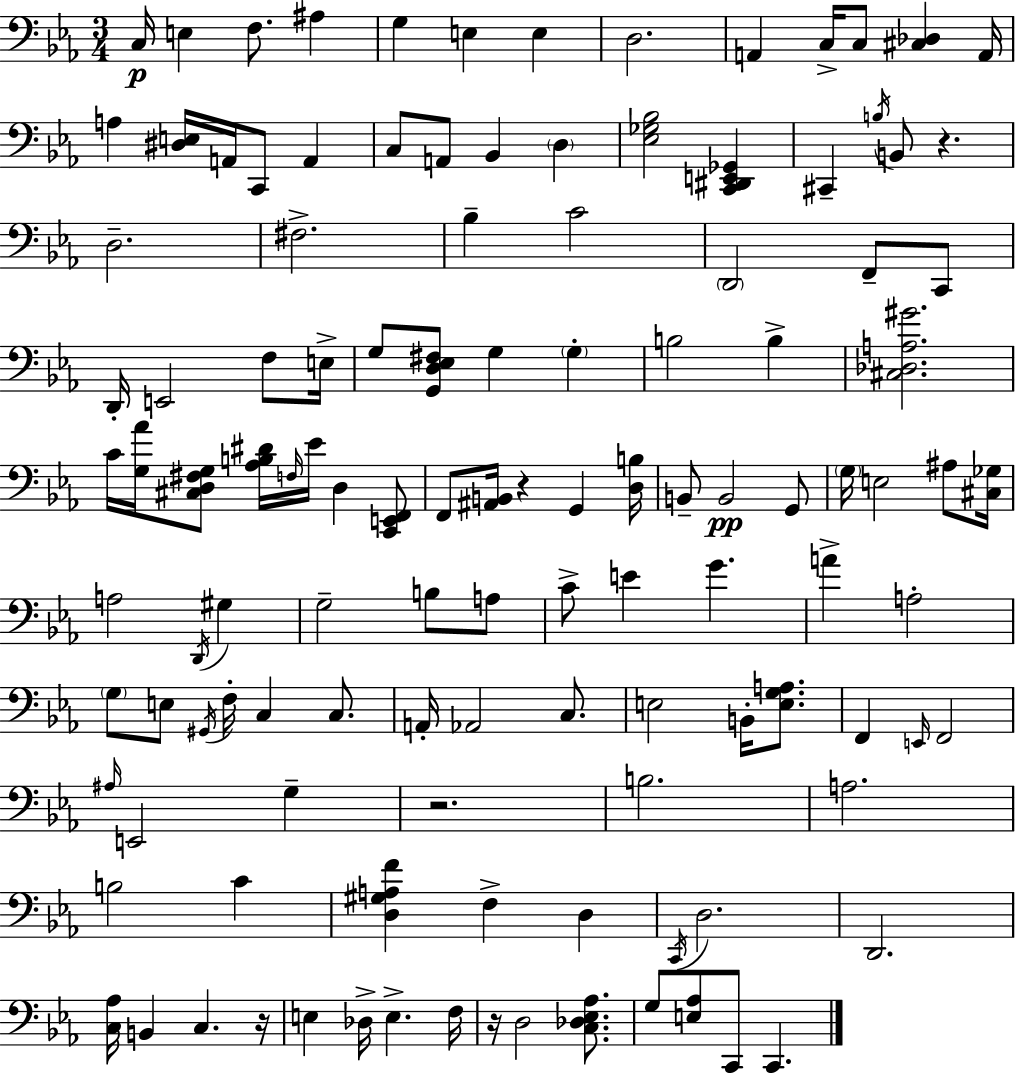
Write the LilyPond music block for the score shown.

{
  \clef bass
  \numericTimeSignature
  \time 3/4
  \key ees \major
  c16\p e4 f8. ais4 | g4 e4 e4 | d2. | a,4 c16-> c8 <cis des>4 a,16 | \break a4 <dis e>16 a,16 c,8 a,4 | c8 a,8 bes,4 \parenthesize d4 | <ees ges bes>2 <c, dis, e, ges,>4 | cis,4-- \acciaccatura { b16 } b,8 r4. | \break d2.-- | fis2.-> | bes4-- c'2 | \parenthesize d,2 f,8-- c,8 | \break d,16-. e,2 f8 e16-> | g8 <g, d ees fis>8 g4 \parenthesize g4-. | b2 b4-> | <cis des a gis'>2. | \break c'16 <g aes'>16 <cis d fis g>8 <aes b dis'>16 \grace { f16 } ees'16 d4 <c, e, f,>8 | f,8 <ais, b,>16 r4 g,4 <d b>16 | b,8-- b,2\pp g,8 | \parenthesize g16 e2 ais8 <cis ges>16 | \break a2 \acciaccatura { d,16 } gis4 | g2-- b8 a8 | c'8-> e'4 g'4. | a'4-> a2-. | \break \parenthesize g8 e8 \acciaccatura { gis,16 } f16-. c4 c8. | a,16-. aes,2 c8. | e2 b,16-. <e g a>8. | f,4 \grace { e,16 } f,2 | \break \grace { ais16 } e,2 g4-- | r2. | b2. | a2. | \break b2 c'4 | <d gis a f'>4 f4-> d4 | \acciaccatura { c,16 } d2. | d,2. | \break <c aes>16 b,4 c4. r16 | e4 des16-> e4.-> f16 | r16 d2 <c des ees aes>8. | g8 <e aes>8 c,8 c,4. | \break \bar "|."
}